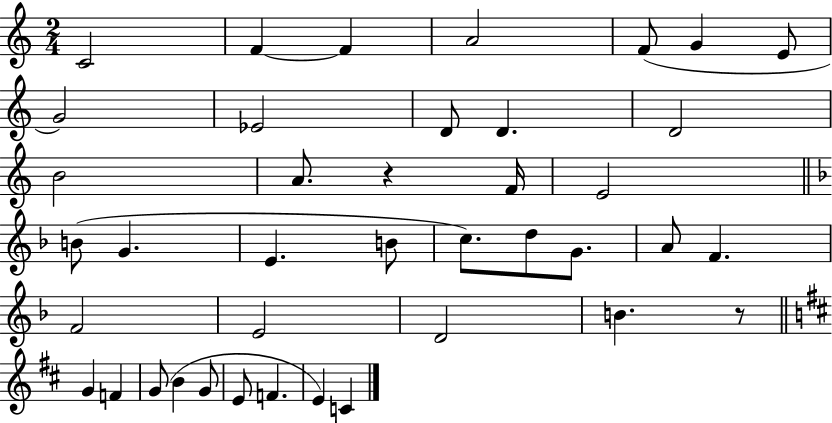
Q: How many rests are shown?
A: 2